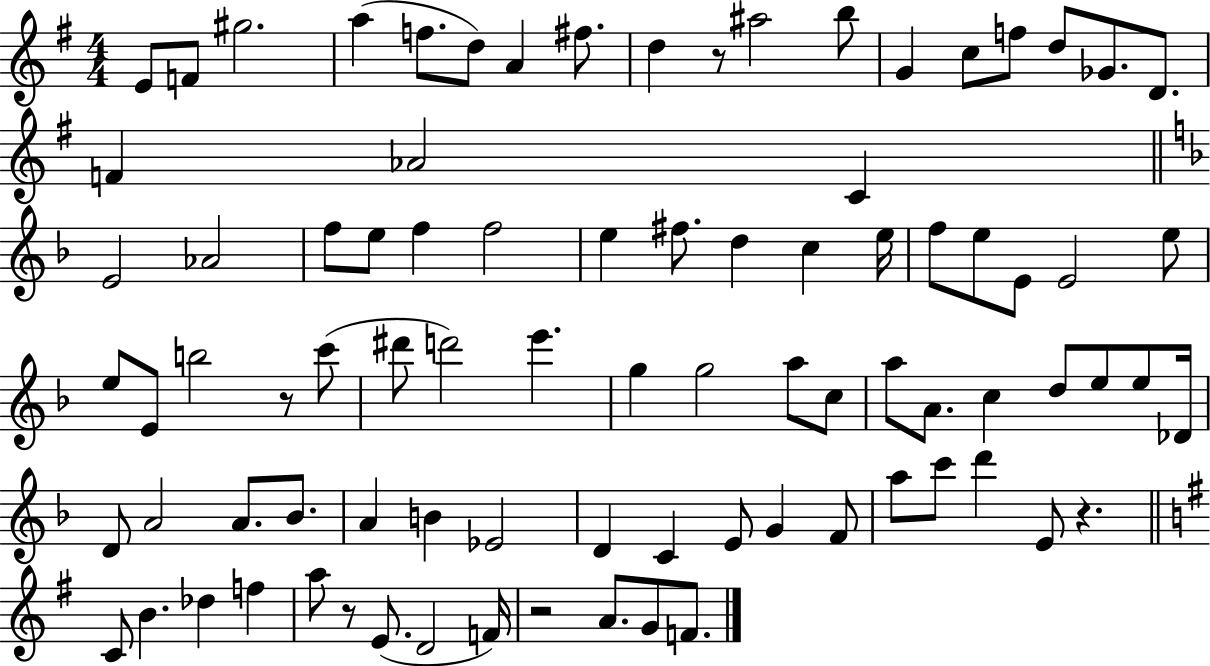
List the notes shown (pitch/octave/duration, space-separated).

E4/e F4/e G#5/h. A5/q F5/e. D5/e A4/q F#5/e. D5/q R/e A#5/h B5/e G4/q C5/e F5/e D5/e Gb4/e. D4/e. F4/q Ab4/h C4/q E4/h Ab4/h F5/e E5/e F5/q F5/h E5/q F#5/e. D5/q C5/q E5/s F5/e E5/e E4/e E4/h E5/e E5/e E4/e B5/h R/e C6/e D#6/e D6/h E6/q. G5/q G5/h A5/e C5/e A5/e A4/e. C5/q D5/e E5/e E5/e Db4/s D4/e A4/h A4/e. Bb4/e. A4/q B4/q Eb4/h D4/q C4/q E4/e G4/q F4/e A5/e C6/e D6/q E4/e R/q. C4/e B4/q. Db5/q F5/q A5/e R/e E4/e. D4/h F4/s R/h A4/e. G4/e F4/e.